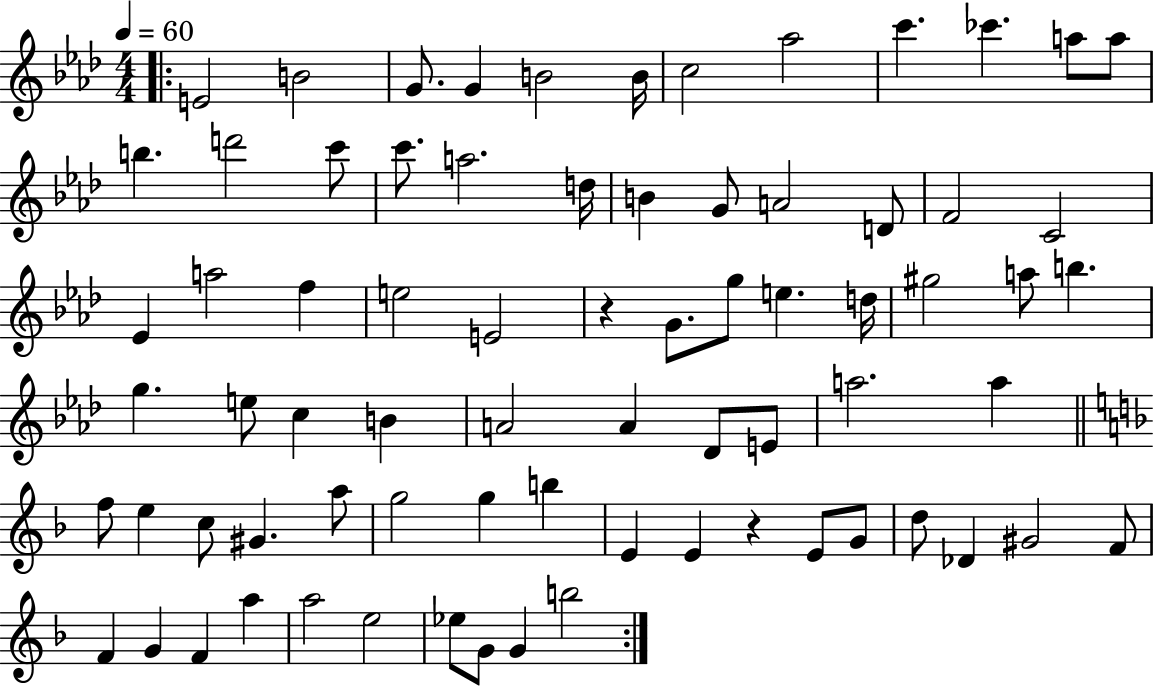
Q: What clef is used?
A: treble